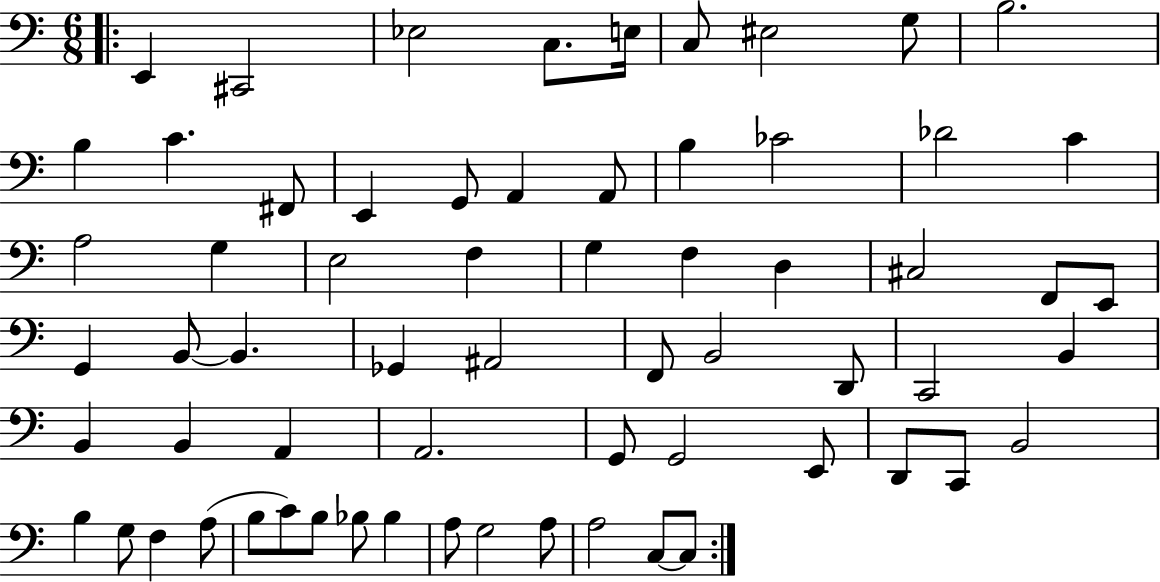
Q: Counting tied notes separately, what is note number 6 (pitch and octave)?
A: C3